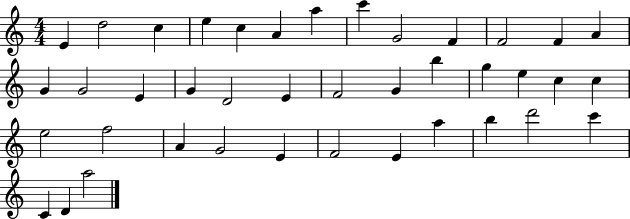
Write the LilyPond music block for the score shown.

{
  \clef treble
  \numericTimeSignature
  \time 4/4
  \key c \major
  e'4 d''2 c''4 | e''4 c''4 a'4 a''4 | c'''4 g'2 f'4 | f'2 f'4 a'4 | \break g'4 g'2 e'4 | g'4 d'2 e'4 | f'2 g'4 b''4 | g''4 e''4 c''4 c''4 | \break e''2 f''2 | a'4 g'2 e'4 | f'2 e'4 a''4 | b''4 d'''2 c'''4 | \break c'4 d'4 a''2 | \bar "|."
}